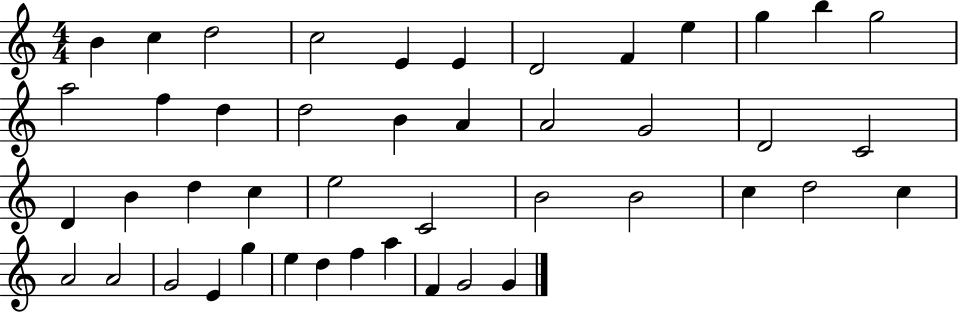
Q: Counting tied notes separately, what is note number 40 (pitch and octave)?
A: D5